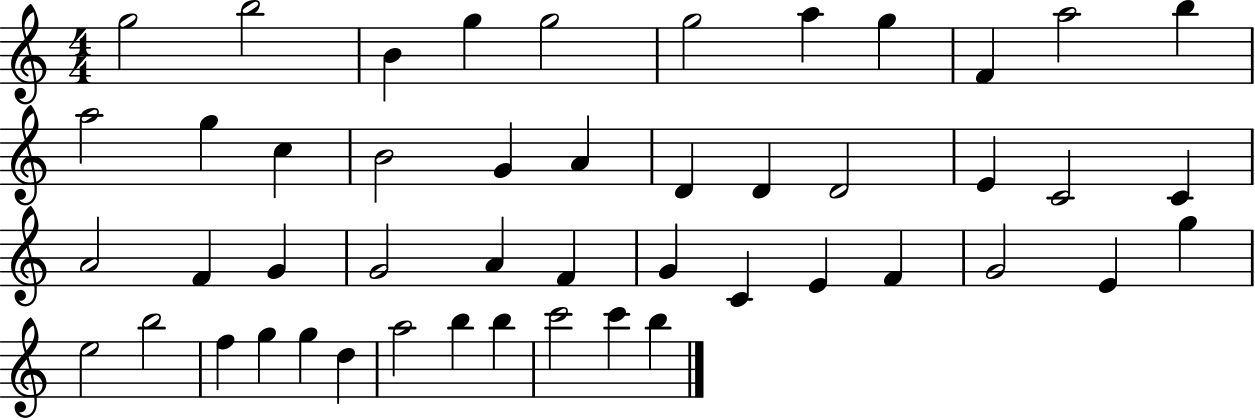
X:1
T:
M:4/4
L:1/8
K:C
g4 b4 | B2 g2 g4 | g4 a2 g2 | F2 a4 b2 |
a4 g2 c2 | B4 G2 A2 | D2 D2 D4 | E2 C4 C2 |
A4 F2 G2 | G4 A2 F2 | G2 C2 E2 F2 | G4 E2 g2 |
e4 b4 | f2 g2 g2 d2 | a4 b2 b2 | c'4 c'2 b2 |]